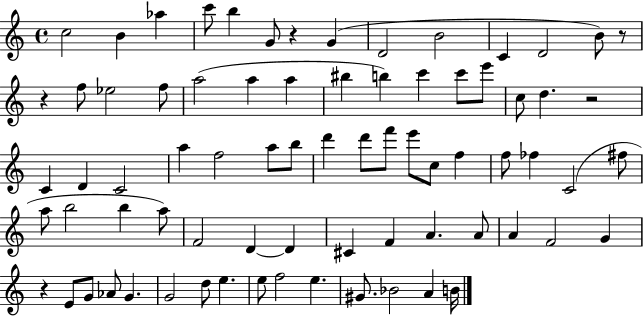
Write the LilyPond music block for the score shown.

{
  \clef treble
  \time 4/4
  \defaultTimeSignature
  \key c \major
  c''2 b'4 aes''4 | c'''8 b''4 g'8 r4 g'4( | d'2 b'2 | c'4 d'2 b'8) r8 | \break r4 f''8 ees''2 f''8 | a''2( a''4 a''4 | bis''4 b''4) c'''4 c'''8 e'''8 | c''8 d''4. r2 | \break c'4 d'4 c'2 | a''4 f''2 a''8 b''8 | d'''4 d'''8 f'''8 e'''8 c''8 f''4 | f''8 fes''4 c'2( fis''8 | \break a''8 b''2 b''4 a''8) | f'2 d'4~ d'4 | cis'4 f'4 a'4. a'8 | a'4 f'2 g'4 | \break r4 e'8 g'8 aes'8 g'4. | g'2 d''8 e''4. | e''8 f''2 e''4. | gis'8. bes'2 a'4 b'16 | \break \bar "|."
}